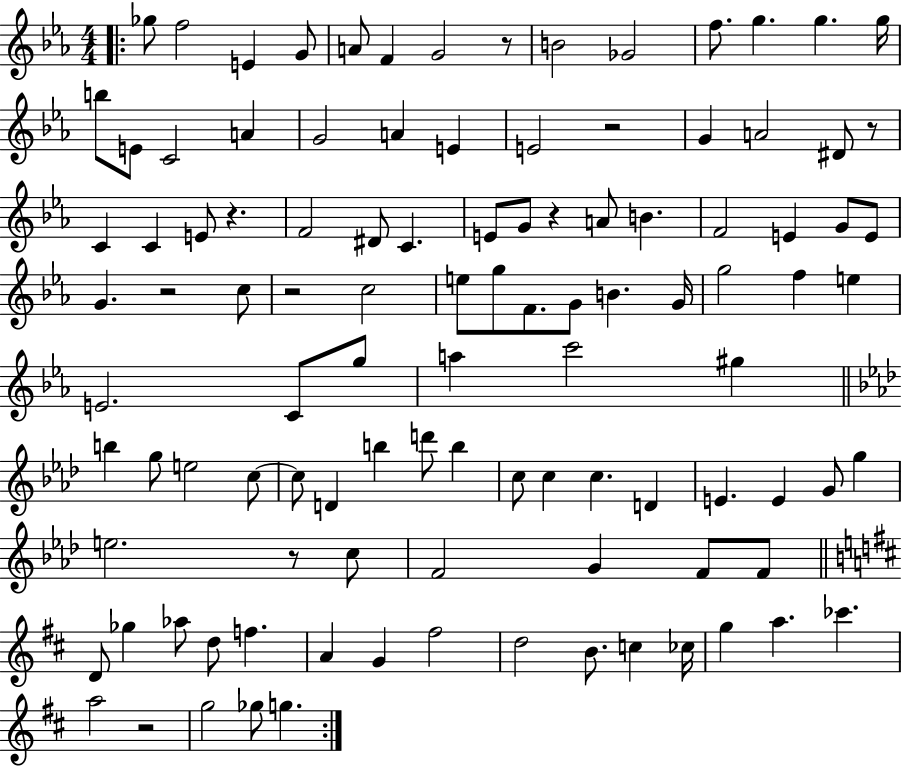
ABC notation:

X:1
T:
M:4/4
L:1/8
K:Eb
|: _g f4 =E2 =G | =A F2 G4 z | =B4 _G4 | f3/2 g3 g3 g/2 |
=b =E C4 =A2 | G4 =A2 =E2 | =E4 z4 | G2 =A4 ^D z |
C2 C2 =E z3 | F4 ^D C3 | =E G z2 =A =B3 | F4 =E2 G =E |
G3 z4 c | z4 c4 | =e g F3/2 G =B3 G/2 | g4 f2 =e2 |
=E6 C g | =a2 c'4 ^g2 ||
K:Ab
=b2 g =e4 c- | c =D2 =b2 =d' =b2 | c c2 c3 =D2 | =E3 =E2 G g2 |
=e6 z c | F4 G2 F F ||
K:D
D _g2 _a d =f3 | A2 G2 f4 | d4 B3/2 =c2 _c/2 | g2 a3 _c'3 |
a4 z4 | g4 _g =g3 :|